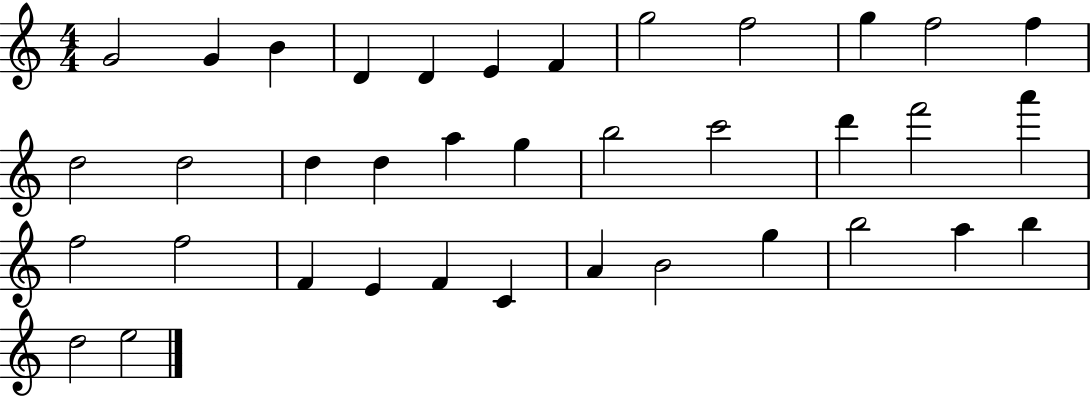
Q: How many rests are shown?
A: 0